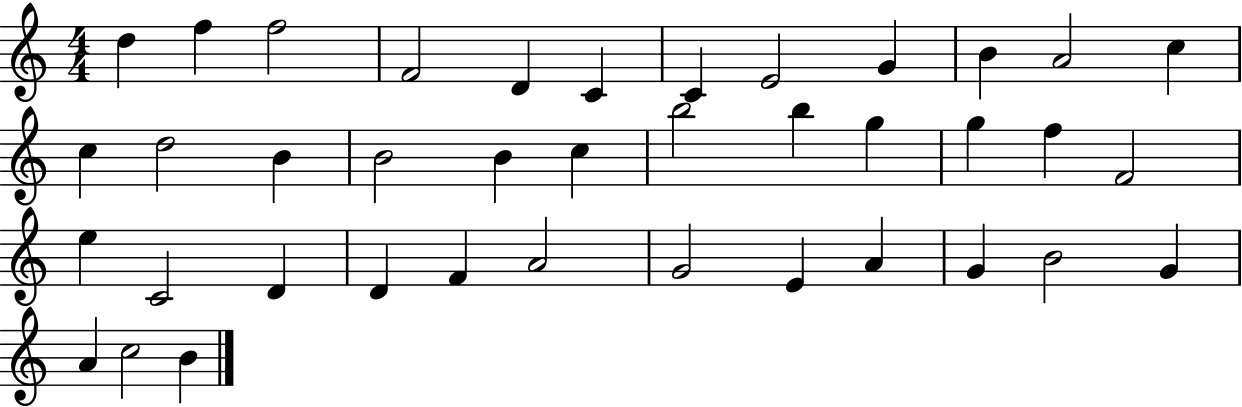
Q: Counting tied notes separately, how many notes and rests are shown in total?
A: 39